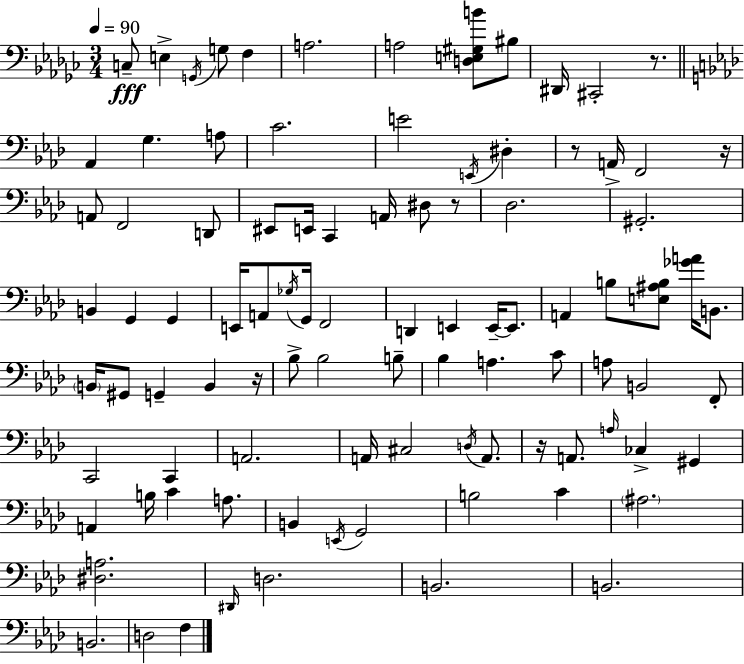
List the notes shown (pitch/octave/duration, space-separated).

C3/e E3/q {G2/s} G3/e F3/q A3/h. A3/h [D3,E3,G#3,B4]/e B#3/e D#2/s C#2/h R/e. Ab2/q G3/q. A3/e C4/h. E4/h {E2/s} D#3/q R/e A2/s F2/h R/s A2/e F2/h D2/e E#2/e E2/s C2/q A2/s D#3/e R/e Db3/h. G#2/h. B2/q G2/q G2/q E2/s A2/e {Gb3/s} G2/s F2/h D2/q E2/q E2/s E2/e. A2/q B3/e [E3,A#3,B3]/e [Gb4,A4]/s B2/e. B2/s G#2/e G2/q B2/q R/s Bb3/e Bb3/h B3/e Bb3/q A3/q. C4/e A3/e B2/h F2/e C2/h C2/q A2/h. A2/s C#3/h {D3/s} A2/e. R/s A2/e. {A3/s} Cb3/q G#2/q A2/q B3/s C4/q A3/e. B2/q {E2/s} G2/h B3/h C4/q A#3/h. [D#3,A3]/h. {D#2/s} D3/h. B2/h. B2/h. B2/h. D3/h F3/q